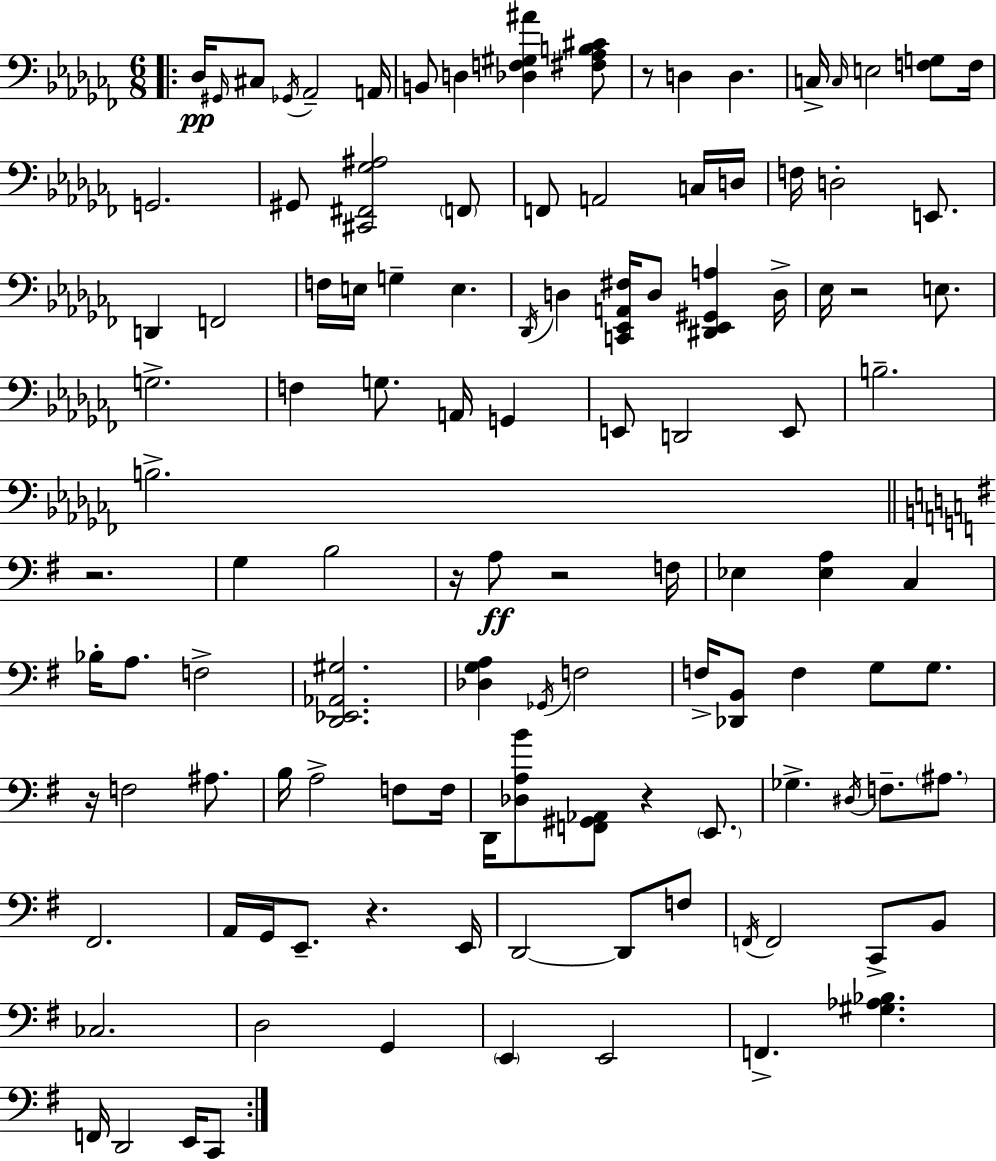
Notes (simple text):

Db3/s {G#2/s} C#3/e {Gb2/s} Ab2/h A2/s B2/e D3/q [Db3,F3,G#3,A#4]/q [F#3,Ab3,B3,C#4]/e R/e D3/q D3/q. C3/s {C3/s} E3/h [F3,G3]/e F3/s G2/h. G#2/e [C#2,F#2,Gb3,A#3]/h F2/e F2/e A2/h C3/s D3/s F3/s D3/h E2/e. D2/q F2/h F3/s E3/s G3/q E3/q. {Db2/s} D3/q [C2,Eb2,A2,F#3]/s D3/e [D#2,Eb2,G#2,A3]/q D3/s Eb3/s R/h E3/e. G3/h. F3/q G3/e. A2/s G2/q E2/e D2/h E2/e B3/h. B3/h. R/h. G3/q B3/h R/s A3/e R/h F3/s Eb3/q [Eb3,A3]/q C3/q Bb3/s A3/e. F3/h [D2,Eb2,Ab2,G#3]/h. [Db3,G3,A3]/q {Gb2/s} F3/h F3/s [Db2,B2]/e F3/q G3/e G3/e. R/s F3/h A#3/e. B3/s A3/h F3/e F3/s D2/s [Db3,A3,B4]/e [F2,G#2,Ab2]/e R/q E2/e. Gb3/q. {D#3/s} F3/e. A#3/e. F#2/h. A2/s G2/s E2/e. R/q. E2/s D2/h D2/e F3/e {F2/s} F2/h C2/e B2/e Cb3/h. D3/h G2/q E2/q E2/h F2/q. [G#3,Ab3,Bb3]/q. F2/s D2/h E2/s C2/e